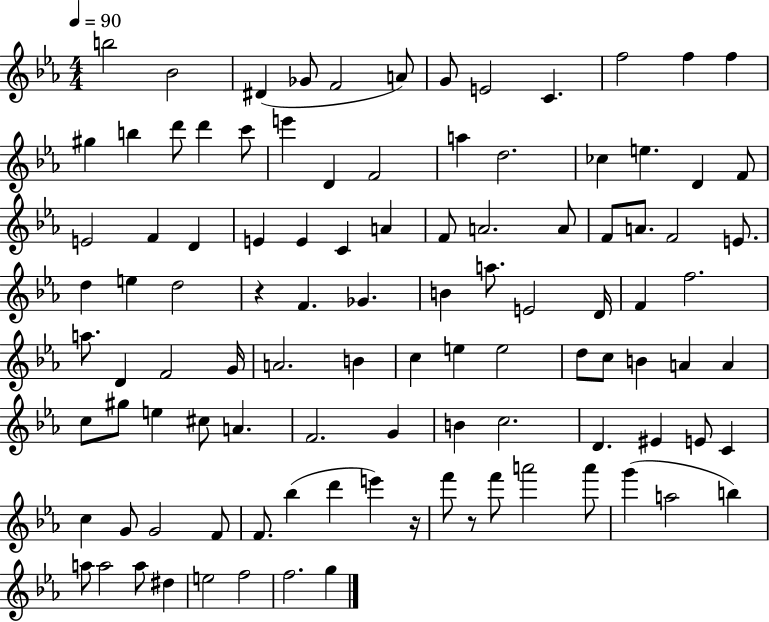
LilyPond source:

{
  \clef treble
  \numericTimeSignature
  \time 4/4
  \key ees \major
  \tempo 4 = 90
  b''2 bes'2 | dis'4( ges'8 f'2 a'8) | g'8 e'2 c'4. | f''2 f''4 f''4 | \break gis''4 b''4 d'''8 d'''4 c'''8 | e'''4 d'4 f'2 | a''4 d''2. | ces''4 e''4. d'4 f'8 | \break e'2 f'4 d'4 | e'4 e'4 c'4 a'4 | f'8 a'2. a'8 | f'8 a'8. f'2 e'8. | \break d''4 e''4 d''2 | r4 f'4. ges'4. | b'4 a''8. e'2 d'16 | f'4 f''2. | \break a''8. d'4 f'2 g'16 | a'2. b'4 | c''4 e''4 e''2 | d''8 c''8 b'4 a'4 a'4 | \break c''8 gis''8 e''4 cis''8 a'4. | f'2. g'4 | b'4 c''2. | d'4. eis'4 e'8 c'4 | \break c''4 g'8 g'2 f'8 | f'8. bes''4( d'''4 e'''4) r16 | f'''8 r8 f'''8 a'''2 a'''8 | g'''4( a''2 b''4) | \break a''8 a''2 a''8 dis''4 | e''2 f''2 | f''2. g''4 | \bar "|."
}